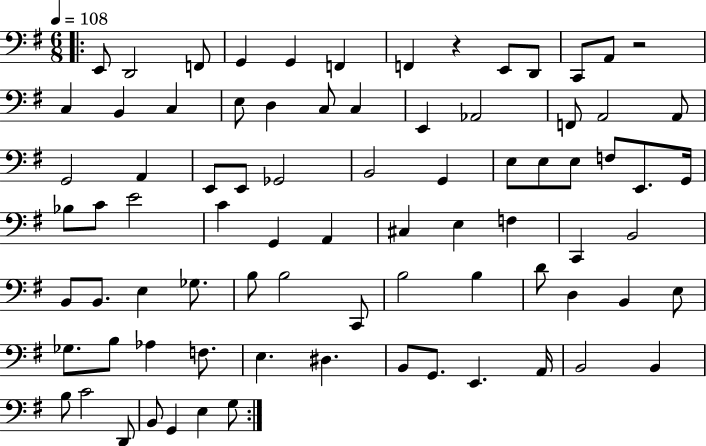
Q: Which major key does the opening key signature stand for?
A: G major